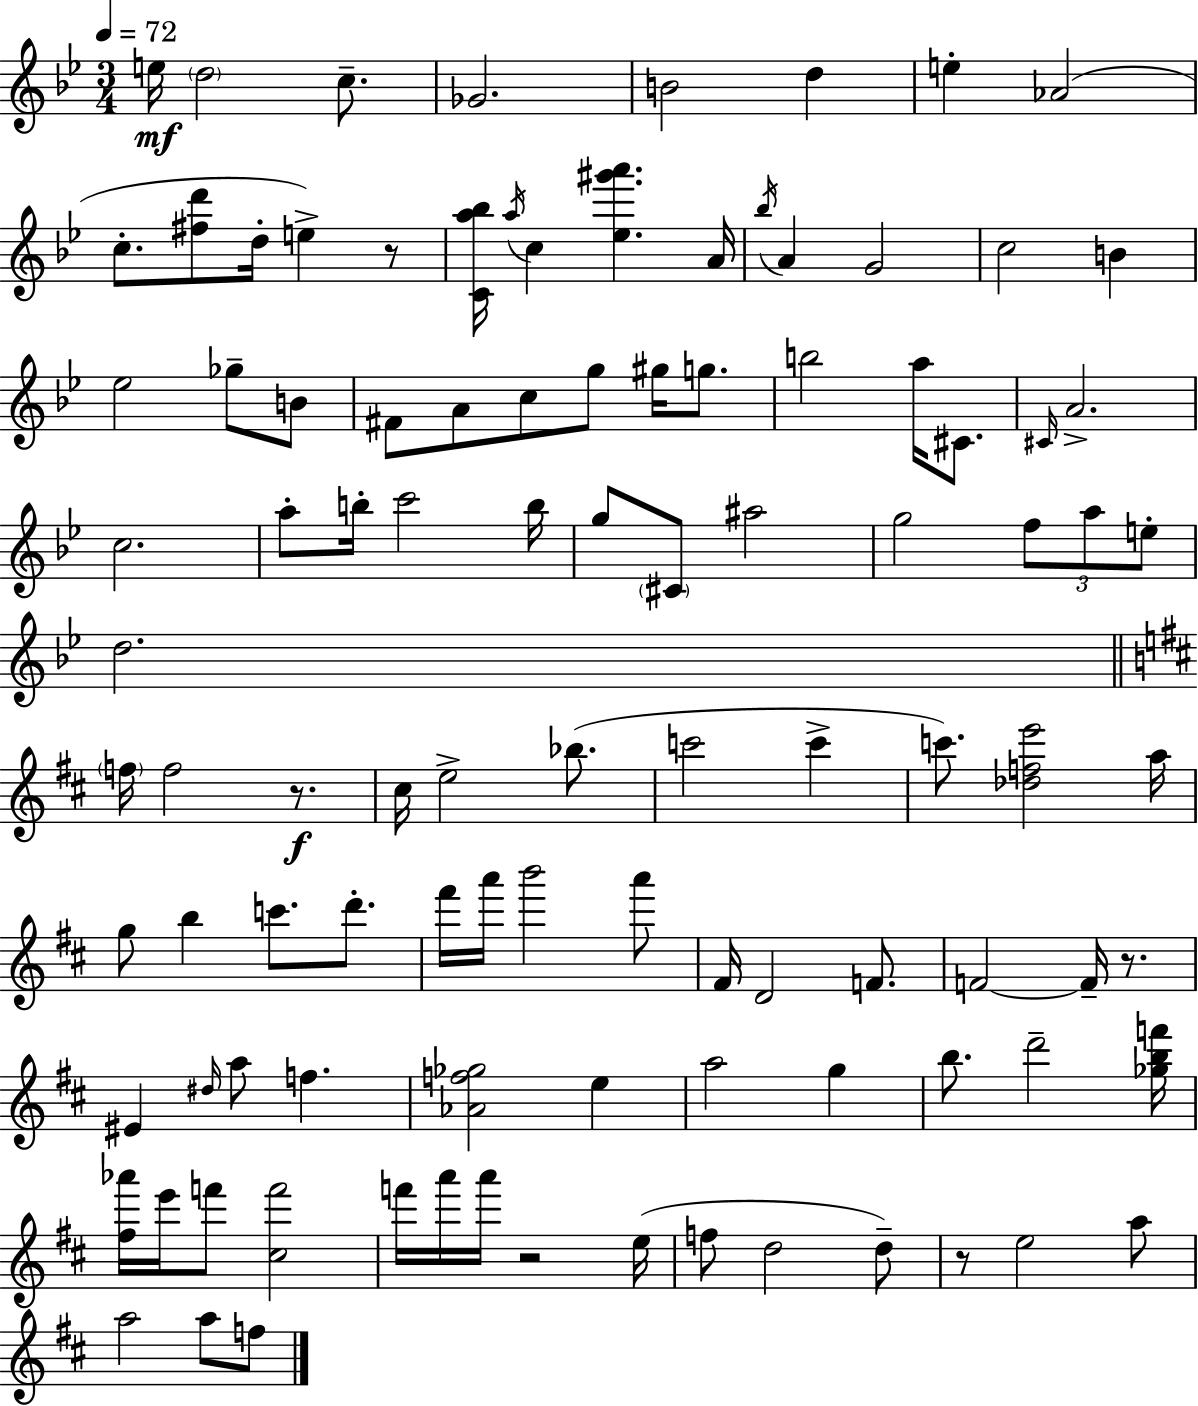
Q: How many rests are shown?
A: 5